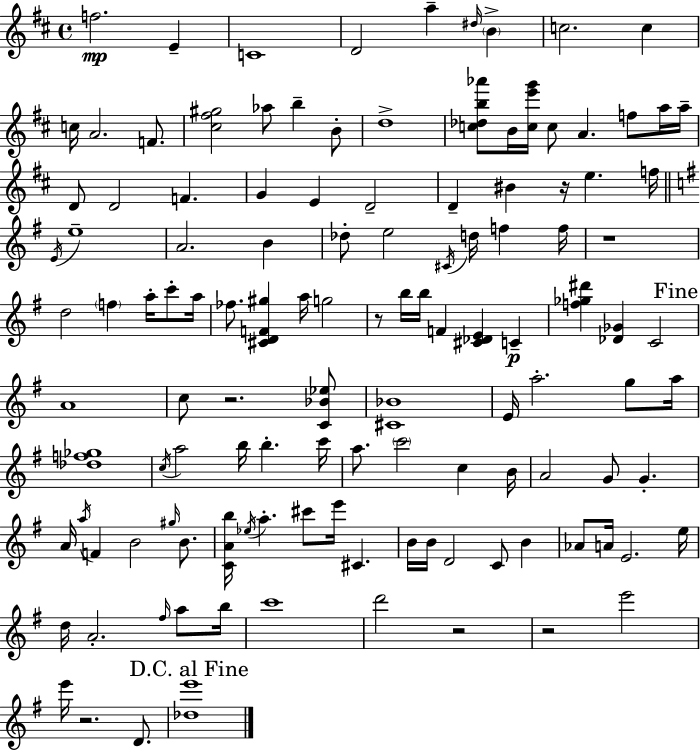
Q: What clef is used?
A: treble